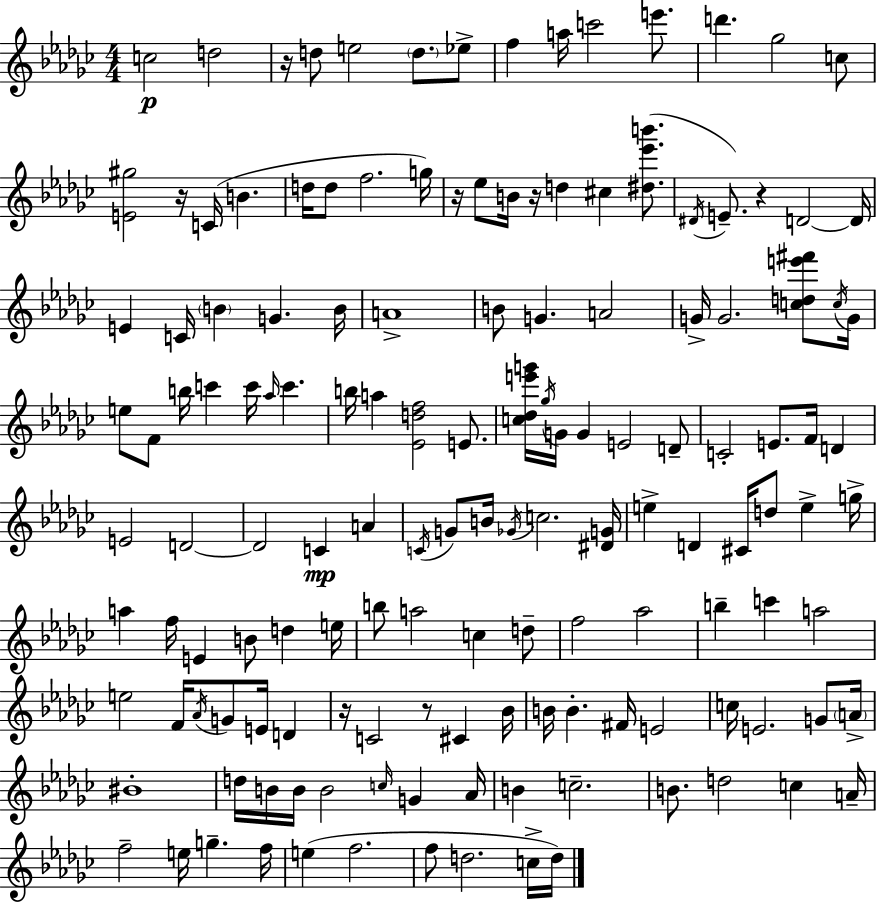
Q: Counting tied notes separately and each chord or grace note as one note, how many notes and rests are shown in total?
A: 144